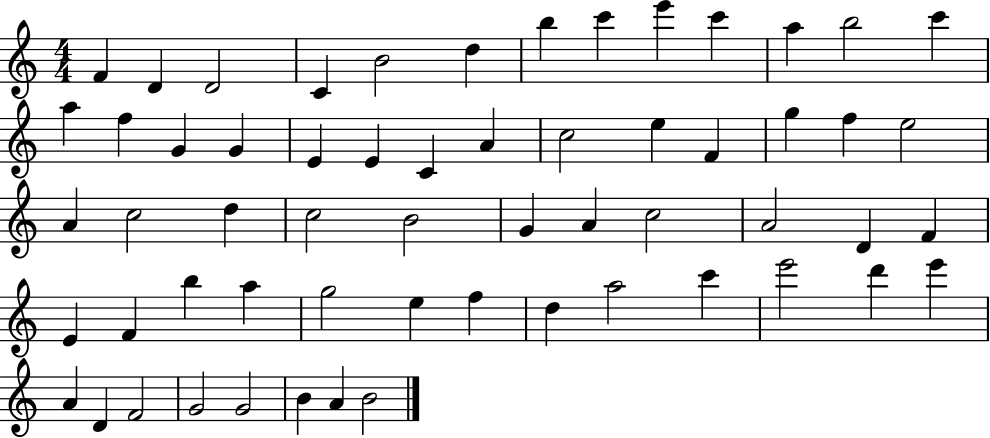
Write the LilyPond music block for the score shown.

{
  \clef treble
  \numericTimeSignature
  \time 4/4
  \key c \major
  f'4 d'4 d'2 | c'4 b'2 d''4 | b''4 c'''4 e'''4 c'''4 | a''4 b''2 c'''4 | \break a''4 f''4 g'4 g'4 | e'4 e'4 c'4 a'4 | c''2 e''4 f'4 | g''4 f''4 e''2 | \break a'4 c''2 d''4 | c''2 b'2 | g'4 a'4 c''2 | a'2 d'4 f'4 | \break e'4 f'4 b''4 a''4 | g''2 e''4 f''4 | d''4 a''2 c'''4 | e'''2 d'''4 e'''4 | \break a'4 d'4 f'2 | g'2 g'2 | b'4 a'4 b'2 | \bar "|."
}